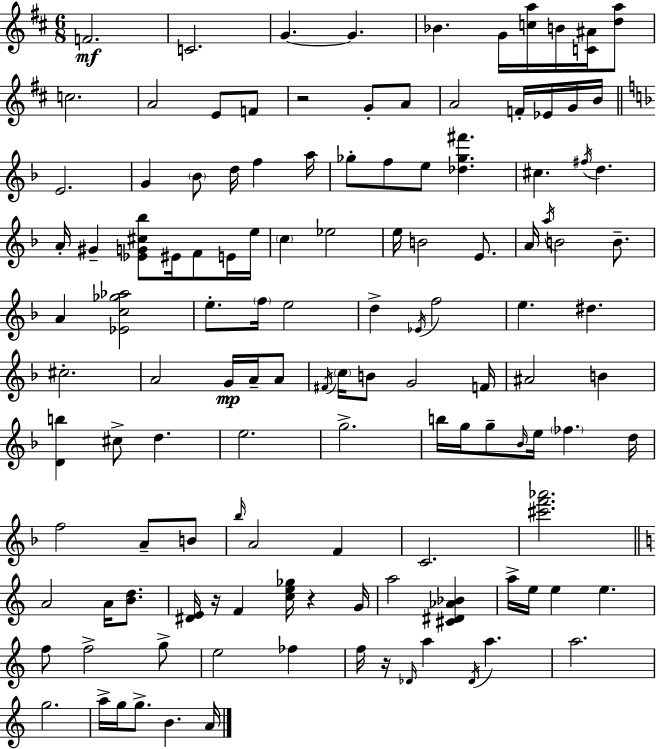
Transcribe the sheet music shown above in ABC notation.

X:1
T:
M:6/8
L:1/8
K:D
!mf!=F6 | =C6 | G3- G3 | _B3 G/2 [=ca]/2 =B/2 [=C^A]/2 [d=a] |
=c6 | A4 E =F | z4 .G A | A4 .=F/2 _E/2 G/2 B/2 ||
K:F
E6 | G2 B d/2 f2 a/2 | ._g f e [_d_g^f']3 | ^c3 {/^f/2} d3 |
.A/2 !tenuto!^G2 [_E=G^cb] ^E/2 F =E/2 =e/2 | c2 _e4 | e/2 =B4 E3/2 | A/2 {/a/2} =B4 !tenuto!=B3/2 |
A2 [_Ec_g_a]4 | .e3/2 f/2 e4 | !accent!d2 {/_E/2} f4 | e3 ^d3 |
.^c6 | A4 !mp!G/2 !tenuto!A/2 A | {/^F/2} c/2 =B G4 =F/2 | ^A4 =B2 |
[D=b]2 !accent!^c d3 | e6 | !accent!g6 | =b/2 g/2 !tenuto!g {_B/2} e/2 _f3 d/2 |
f4 !tenuto!A =B | {b/2} A4 F2 | C6 | [^c'f'_a']6 ||
K:C
A4 A/2 [Bd]3/2 | [^DE]/2 z/2 F2 [ce_g]/2 z2 =G/2 | a4 [^C^D_A_B]2 | !accent!a/2 e/2 e2 e3 |
f !accent!f4 !accent!g | e4 _f2 | f/2 z/2 {_D/2} a2 {/_D/2} a3 | a6 |
g6 | !accent!a/2 g/2 !accent!g3/2 B3 A/2 |]